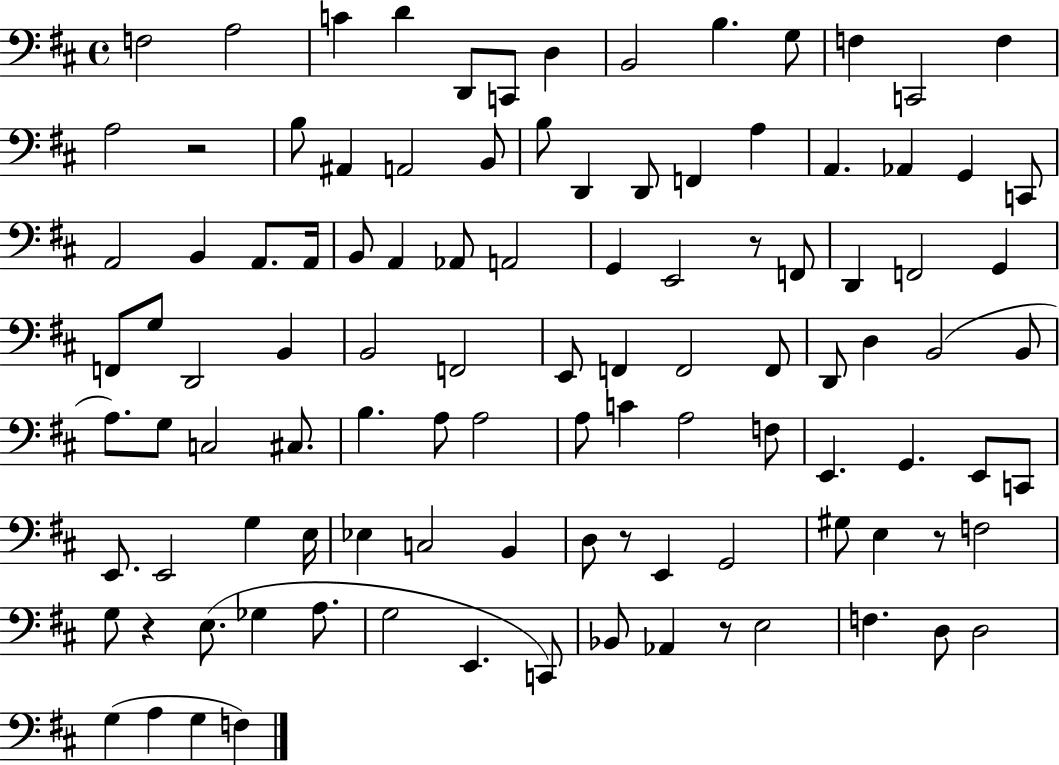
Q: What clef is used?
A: bass